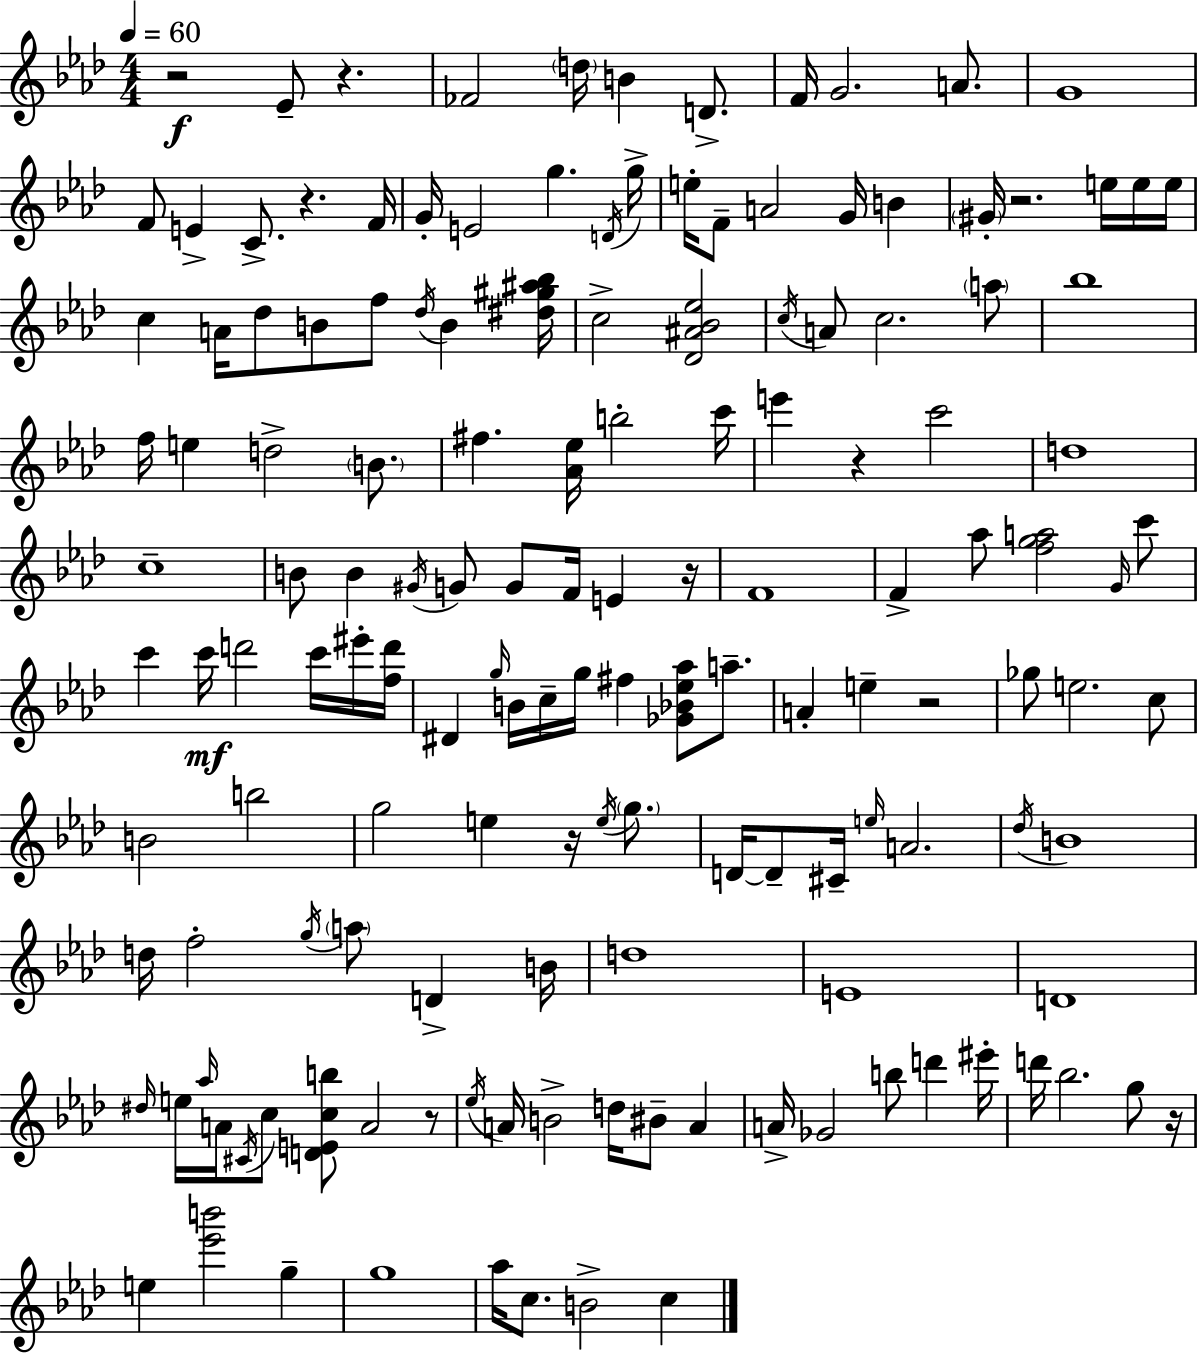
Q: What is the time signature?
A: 4/4